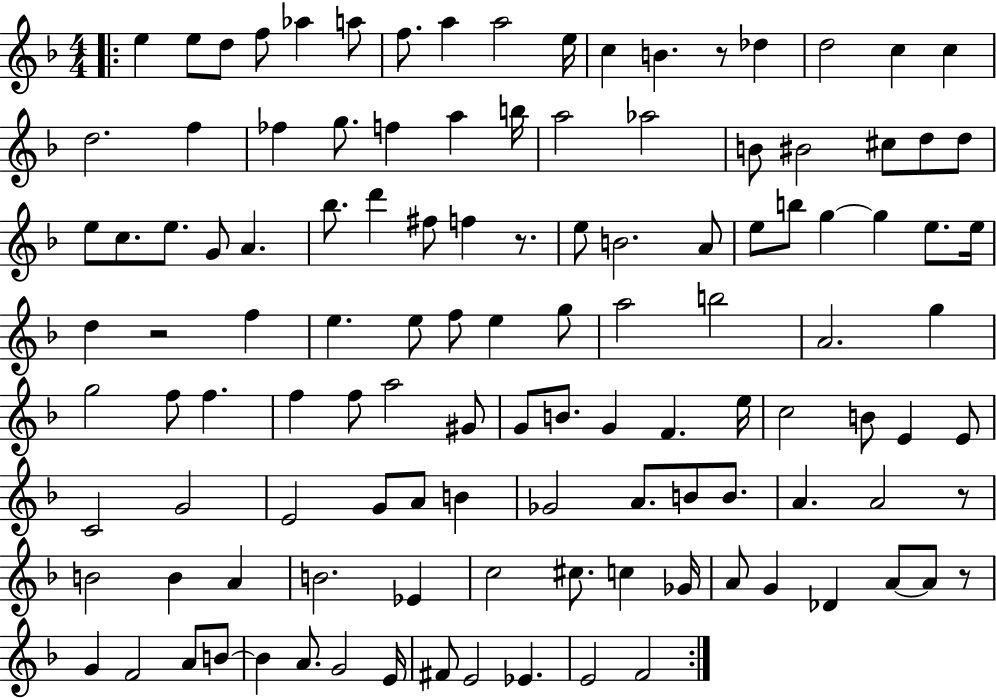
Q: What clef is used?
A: treble